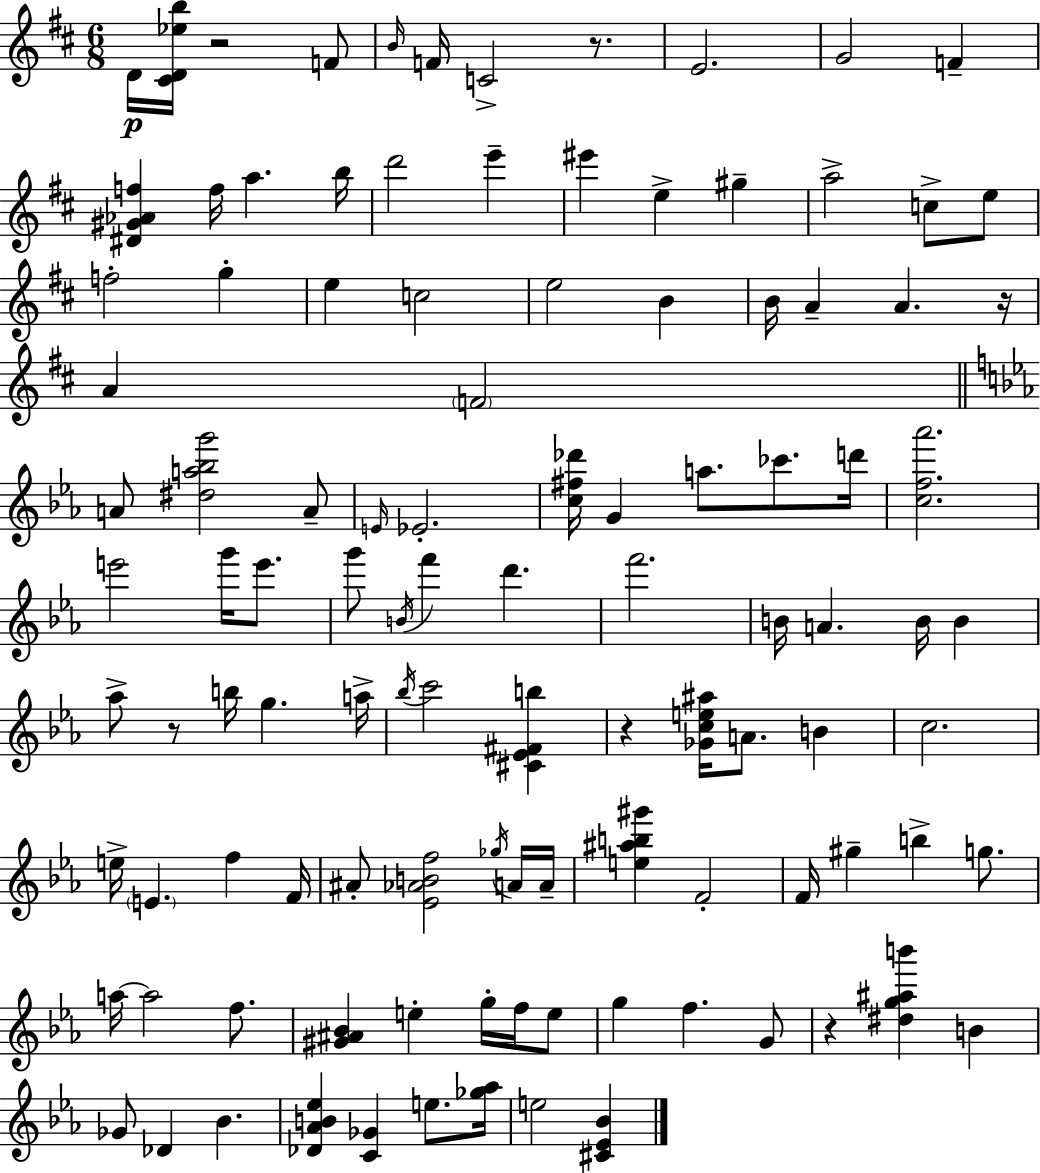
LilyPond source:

{
  \clef treble
  \numericTimeSignature
  \time 6/8
  \key d \major
  d'16\p <cis' d' ees'' b''>16 r2 f'8 | \grace { b'16 } f'16 c'2-> r8. | e'2. | g'2 f'4-- | \break <dis' gis' aes' f''>4 f''16 a''4. b''16 | d'''2 e'''4-- | eis'''4 e''4-> gis''4-- | a''2-> c''8-> e''8 | \break f''2-. g''4-. | e''4 c''2 | e''2 b'4 | b'16 a'4-- a'4. r16 | \break a'4 \parenthesize f'2 | \bar "||" \break \key c \minor a'8 <dis'' a'' bes'' g'''>2 a'8-- | \grace { e'16 } ees'2.-. | <c'' fis'' des'''>16 g'4 a''8. ces'''8. d'''16 | <c'' f'' aes'''>2. | \break e'''2 g'''16 e'''8. | g'''8 \acciaccatura { b'16 } f'''4 d'''4. | f'''2. | b'16 a'4. b'16 b'4 | \break aes''8-> r8 b''16 g''4. a''16-> | \acciaccatura { bes''16 } c'''2 <cis' ees' fis' b''>4 | r4 <ges' c'' e'' ais''>16 a'8. b'4 | c''2. | \break e''16-> \parenthesize e'4. f''4 f'16 | ais'8-. <ees' aes' b' f''>2 \acciaccatura { ges''16 } a'16 a'16-- | <e'' ais'' b'' gis'''>4 f'2-. | f'16 gis''4-- b''4-> g''8. | \break a''16~ a''2 f''8. | <gis' ais' bes'>4 e''4-. g''16-. f''16 e''8 | g''4 f''4. g'8 | r4 <dis'' g'' ais'' b'''>4 b'4 | \break ges'8 des'4 bes'4. | <des' aes' b' ees''>4 <c' ges'>4 e''8. <ges'' aes''>16 | e''2 <cis' ees' bes'>4 | \bar "|."
}